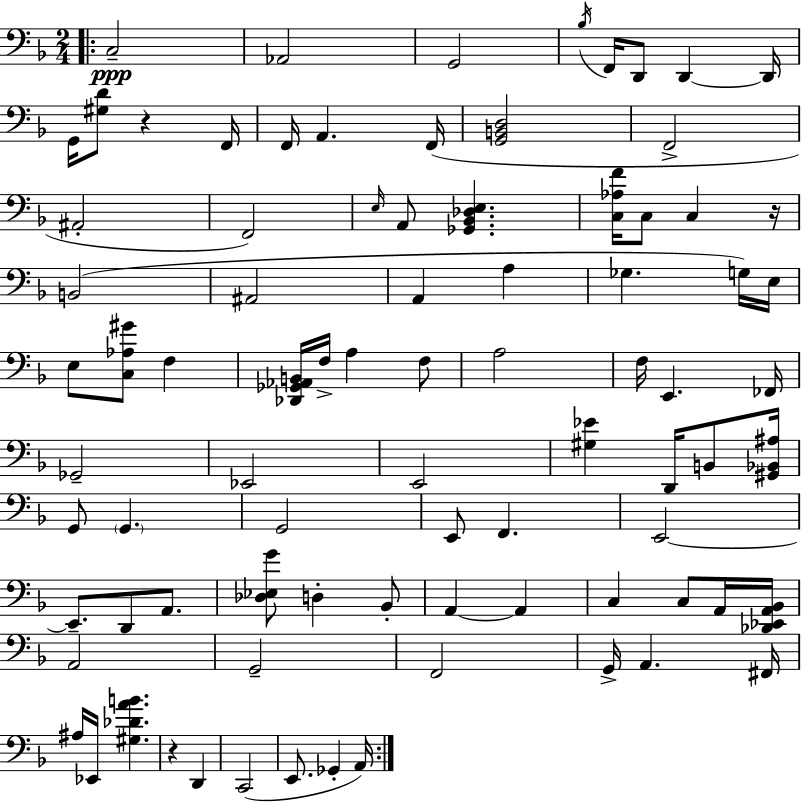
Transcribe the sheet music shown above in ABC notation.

X:1
T:
M:2/4
L:1/8
K:Dm clef=bass
|: !ppp!!tenuto!C,4 | _A,,4 | G,,4 | {/B,/2} F,,/2 D,, D,,2- D,,/2 |
G,,/2 [^G,D] z2 F,,/2 | F,,/2 A,,3 (F,,/2 | [G,,=B,,D,]4 | !accent!F,,4 |
.^A,,4 | F,,4) | {E,/2} A,, [_G,,B,,_D,E,]3 | [C,_A,F]/2 C, C,2 z/2 |
(=B,,4 | ^A,,4 | A,,2 A,2 | _G,3 =G,/2) E,/2 |
E, [C,_A,^G] F,2 | [_D,,_G,,_A,,=B,,]/2 !accent!F,/2 =A,2 F, | A,4 | F,/2 E,,3 _F,,/2 |
!tenuto!_G,,4 | _E,,4 | E,,4 | [^G,_E]2 D,,/2 =B,, [^G,,_B,,^A,]/2 |
G,, G,,3 | G,,4 | E,, F,,3 | E,,4- |
!tenuto!E,,3/2 D,, A,,3/2 | [_D,_E,G] .=D,2 .B,, | A,,2- A,,2 | C,2 C, A,,/2 [_D,,_E,,A,,B,,]/2 |
A,,4 | !tenuto!G,,4 | F,,4 | !accent!G,,/2 A,,3 ^F,,/2 |
^A,/2 _E,,/2 [^G,_D=A=B]3 | z2 D,,2 | (C,,4 | E,,3/2 ._G,,2 A,,/2) :|